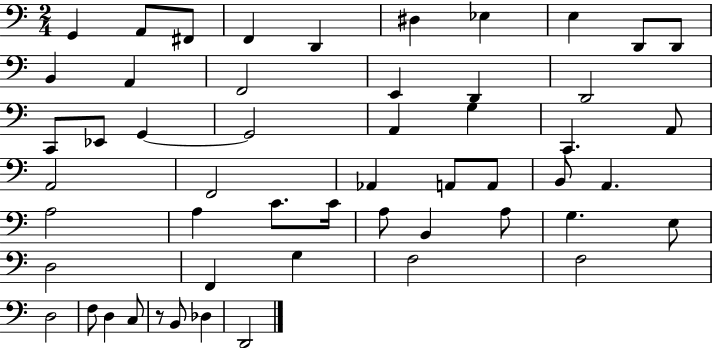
X:1
T:
M:2/4
L:1/8
K:C clef=bass
G,,2 A,, ^F,, | F,,2 D,,2 | ^D,2 _E,2 | E,2 D,, D,, |
B,,2 A,,2 | F,,4 | E,,2 D,,2 | D,,4 |
C,, _E,, G,,2- | G,,4 | A,,2 G,2 | C,,3 A,, |
A,,4 | F,,4 | _A,,2 =A,, =A,, | B,, A,,3 |
A,4 | A,2 C3/2 C/2 | A, B,,2 A, | G,3 E, |
D,4 | F,,2 G,2 | F,4 | F,4 |
D,4 | F, D,2 C, | z B,, _D,2 | D,,4 |]